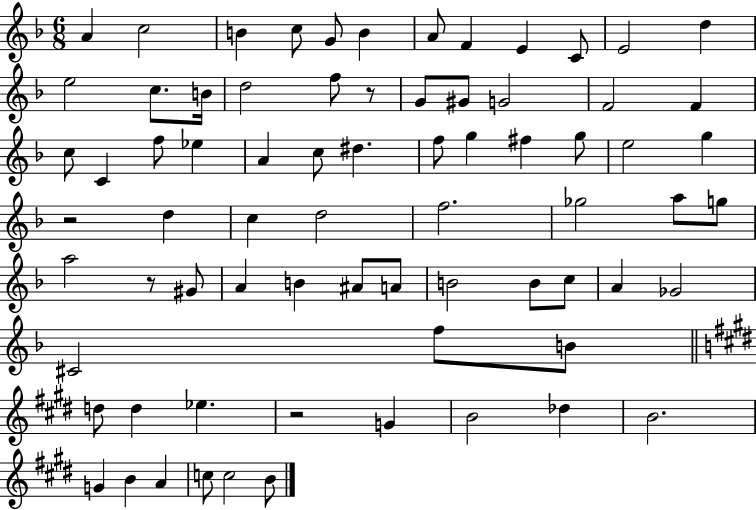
A4/q C5/h B4/q C5/e G4/e B4/q A4/e F4/q E4/q C4/e E4/h D5/q E5/h C5/e. B4/s D5/h F5/e R/e G4/e G#4/e G4/h F4/h F4/q C5/e C4/q F5/e Eb5/q A4/q C5/e D#5/q. F5/e G5/q F#5/q G5/e E5/h G5/q R/h D5/q C5/q D5/h F5/h. Gb5/h A5/e G5/e A5/h R/e G#4/e A4/q B4/q A#4/e A4/e B4/h B4/e C5/e A4/q Gb4/h C#4/h F5/e B4/e D5/e D5/q Eb5/q. R/h G4/q B4/h Db5/q B4/h. G4/q B4/q A4/q C5/e C5/h B4/e